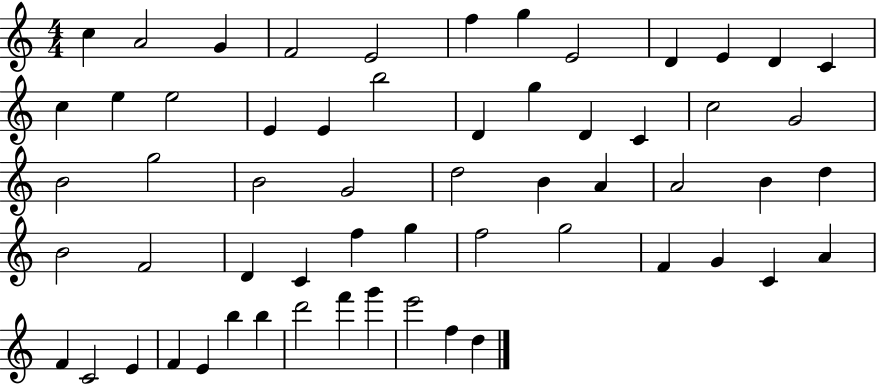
X:1
T:
M:4/4
L:1/8
K:C
c2 A4 G2 | F4 E4 | f2 g2 E4 | D2 E2 D2 C2 |
c2 e2 e4 | E2 E2 b4 | D2 g2 D2 C2 | c4 G4 |
B4 g4 | B4 G4 | d4 B2 A2 | A4 B2 d2 |
B4 F4 | D2 C2 f2 g2 | f4 g4 | F2 G2 C2 A2 |
F2 C4 E2 | F2 E2 b2 b2 | d'4 f'2 g'2 | e'4 f2 d2 |]